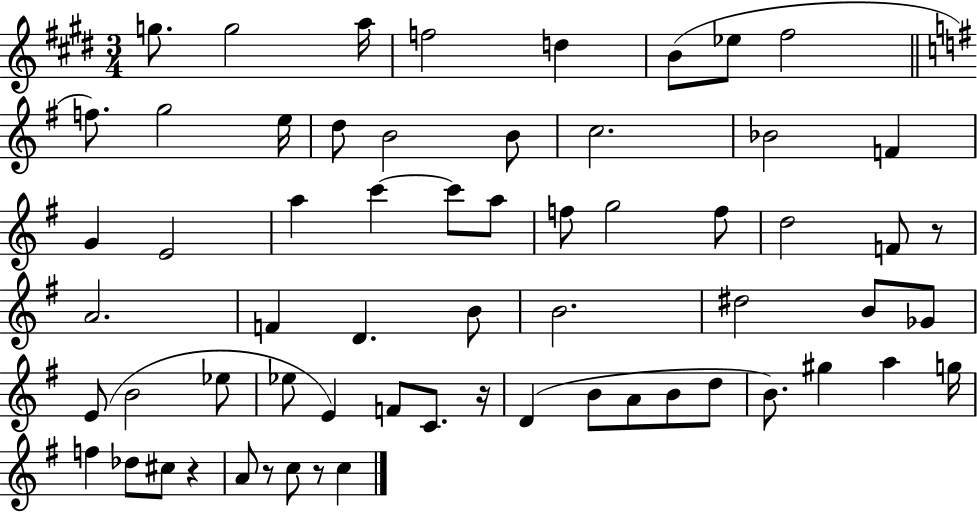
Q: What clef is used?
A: treble